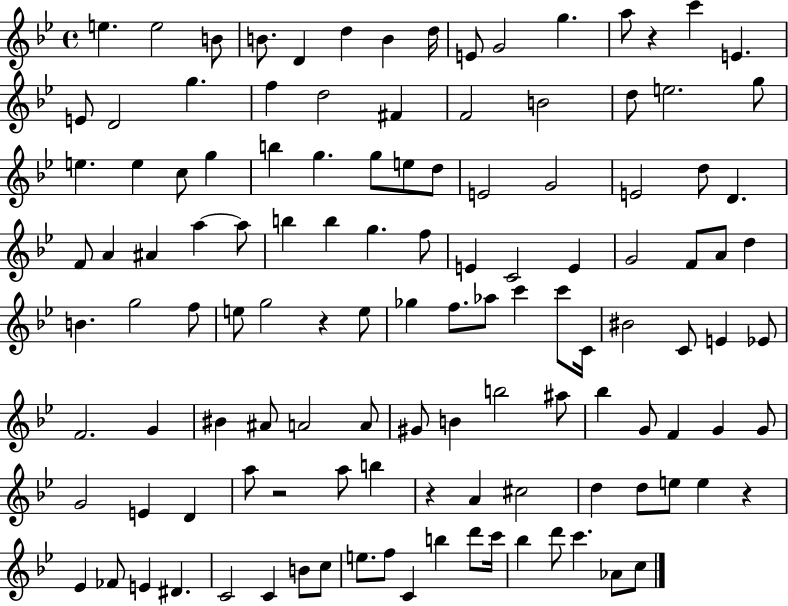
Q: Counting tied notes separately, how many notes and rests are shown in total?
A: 122